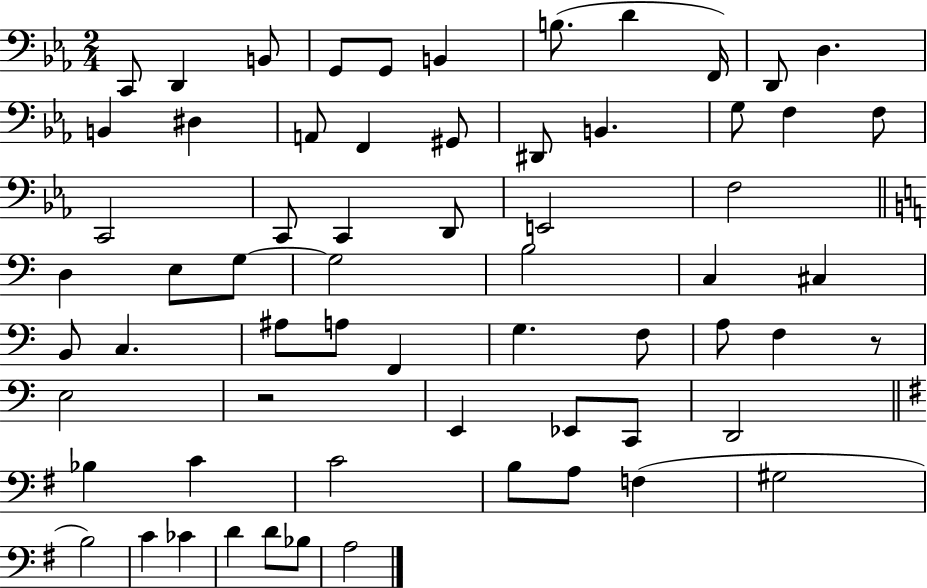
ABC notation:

X:1
T:
M:2/4
L:1/8
K:Eb clef=bass
C,, D,,2 =B,, | G,, G,, =B,,2 | (=B,3/2 D2 F,,/2) | D,, D,3 |
=B,,2 ^D,2 | =A,, F,,2 ^G,, | ^D,, =B,,3 | G, F,2 F, |
C,,4 | C,, C,,2 D,, | =E,,4 | F,4 ||
K:C clef=bass
D,2 E, G,- | G,4 | B,4 | C,2 ^C,2 |
B,, C,3 | ^A, =A, F,,2 | G,3 F, | A, F,2 z |
E,4 | z4 | E,,2 _E,, C,, | D,,4 ||
K:Em clef=bass
_B,2 C2 | C4 | B, A, (=F,2 | ^G,4 |
B,4) | C2 _C2 | D2 D _B, | A,4 |]